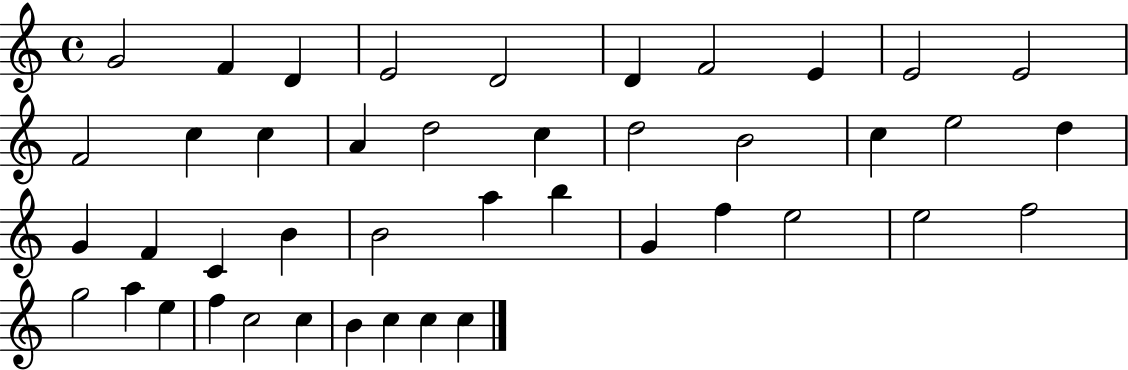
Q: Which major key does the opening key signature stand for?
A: C major